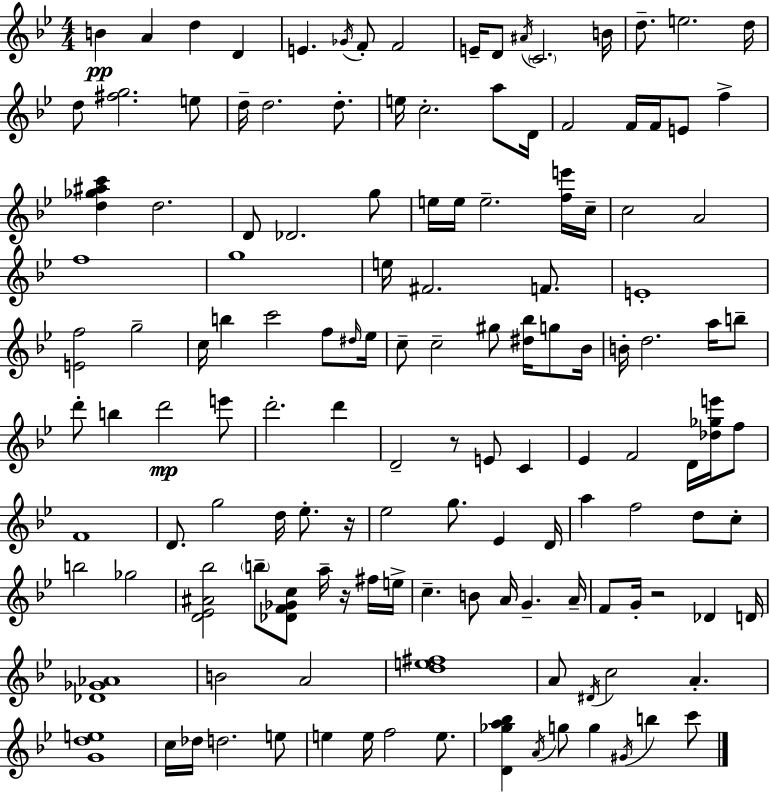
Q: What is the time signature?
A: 4/4